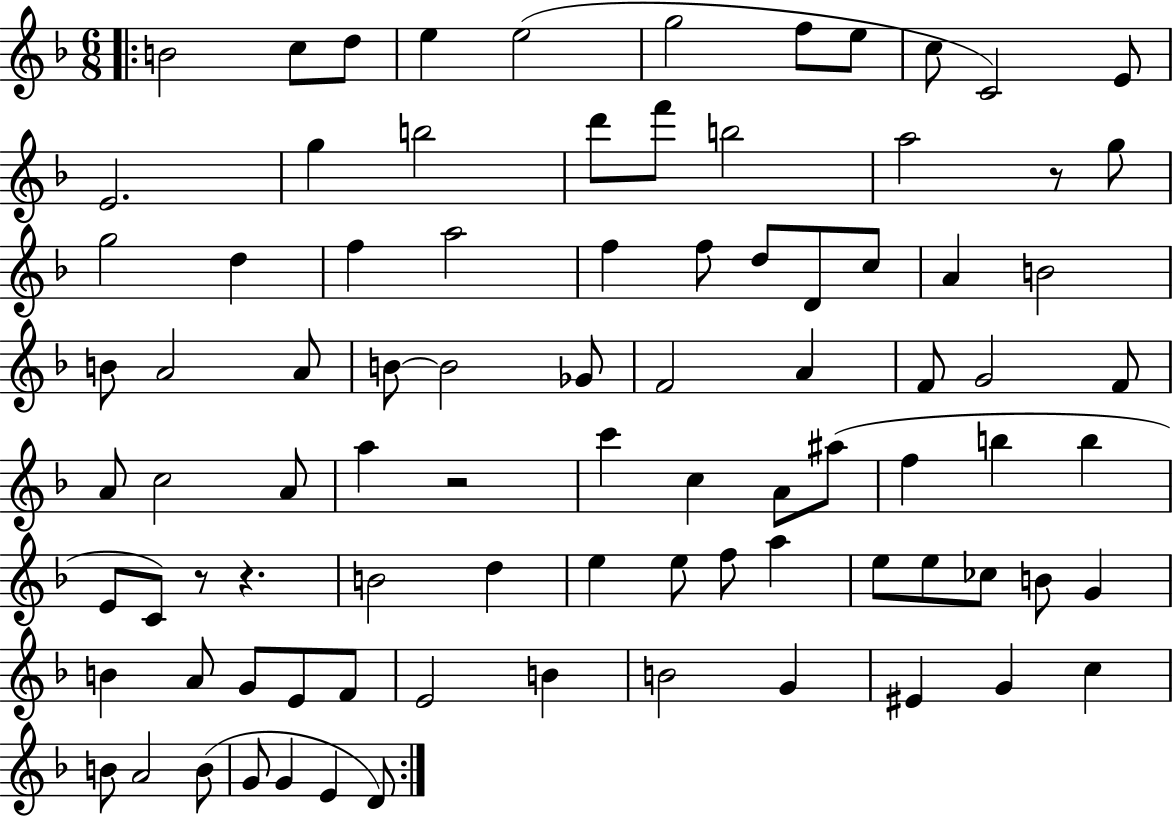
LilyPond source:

{
  \clef treble
  \numericTimeSignature
  \time 6/8
  \key f \major
  \repeat volta 2 { \bar ".|:" b'2 c''8 d''8 | e''4 e''2( | g''2 f''8 e''8 | c''8 c'2) e'8 | \break e'2. | g''4 b''2 | d'''8 f'''8 b''2 | a''2 r8 g''8 | \break g''2 d''4 | f''4 a''2 | f''4 f''8 d''8 d'8 c''8 | a'4 b'2 | \break b'8 a'2 a'8 | b'8~ b'2 ges'8 | f'2 a'4 | f'8 g'2 f'8 | \break a'8 c''2 a'8 | a''4 r2 | c'''4 c''4 a'8 ais''8( | f''4 b''4 b''4 | \break e'8 c'8) r8 r4. | b'2 d''4 | e''4 e''8 f''8 a''4 | e''8 e''8 ces''8 b'8 g'4 | \break b'4 a'8 g'8 e'8 f'8 | e'2 b'4 | b'2 g'4 | eis'4 g'4 c''4 | \break b'8 a'2 b'8( | g'8 g'4 e'4 d'8) | }
}